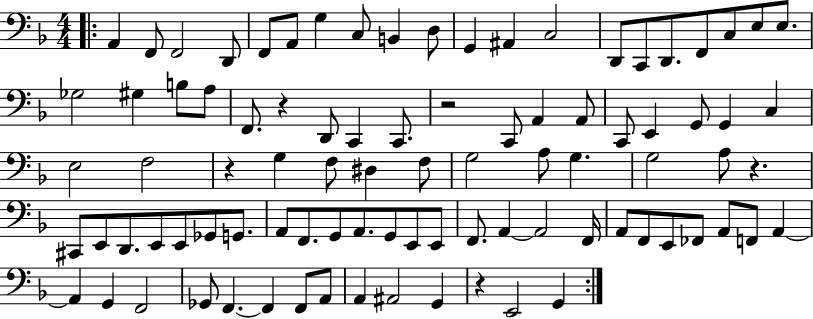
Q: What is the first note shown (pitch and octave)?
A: A2